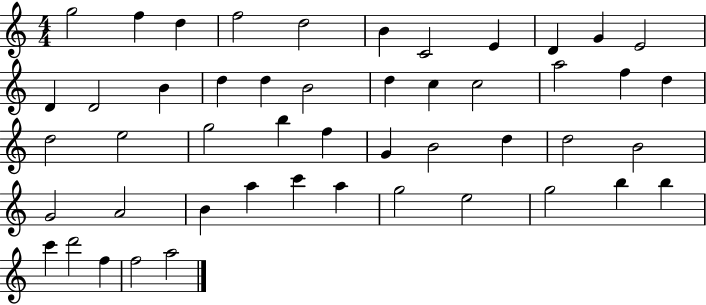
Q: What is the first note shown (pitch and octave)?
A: G5